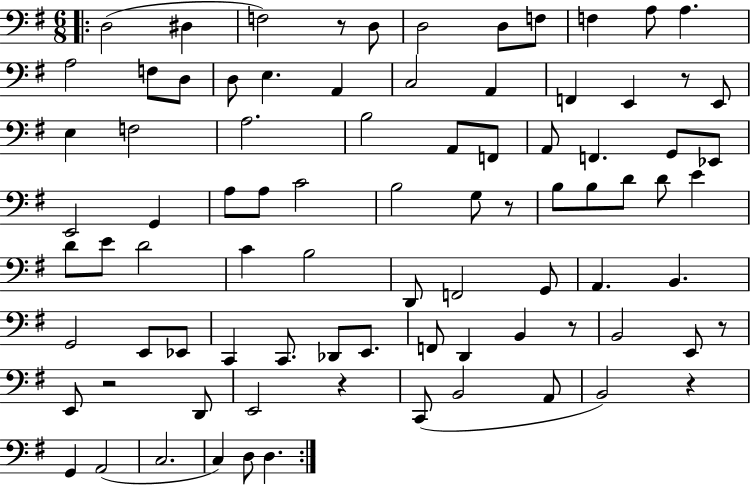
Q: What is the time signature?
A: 6/8